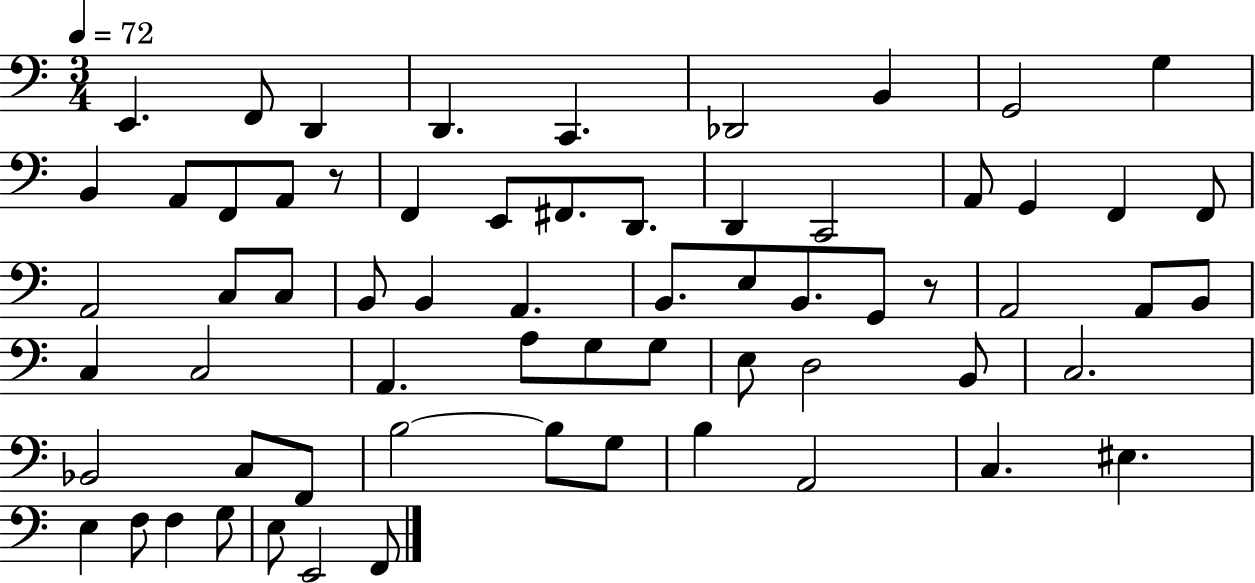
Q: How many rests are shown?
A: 2